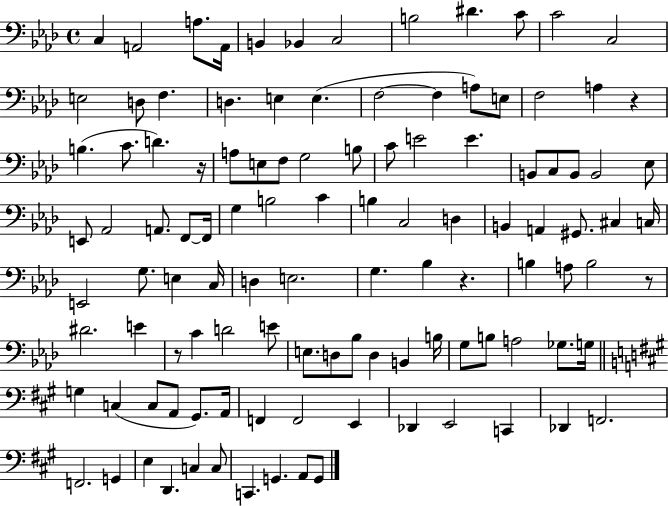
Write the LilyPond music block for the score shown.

{
  \clef bass
  \time 4/4
  \defaultTimeSignature
  \key aes \major
  c4 a,2 a8. a,16 | b,4 bes,4 c2 | b2 dis'4. c'8 | c'2 c2 | \break e2 d8 f4. | d4. e4 e4.( | f2~ f4 a8) e8 | f2 a4 r4 | \break b4.( c'8. d'4.) r16 | a8 e8 f8 g2 b8 | c'8 e'2 e'4. | b,8 c8 b,8 b,2 ees8 | \break e,8 aes,2 a,8. f,8~ f,16 | g4 b2 c'4 | b4 c2 d4 | b,4 a,4 gis,8. cis4 c16 | \break e,2 g8. e4 c16 | d4 e2. | g4. bes4 r4. | b4 a8 b2 r8 | \break dis'2. e'4 | r8 c'4 d'2 e'8 | e8. d8 bes8 d4 b,4 b16 | g8 b8 a2 ges8. g16 | \break \bar "||" \break \key a \major g4 c4( c8 a,8 gis,8.) a,16 | f,4 f,2 e,4 | des,4 e,2 c,4 | des,4 f,2. | \break f,2. g,4 | e4 d,4. c4 c8 | c,4. g,4. a,8 g,8 | \bar "|."
}